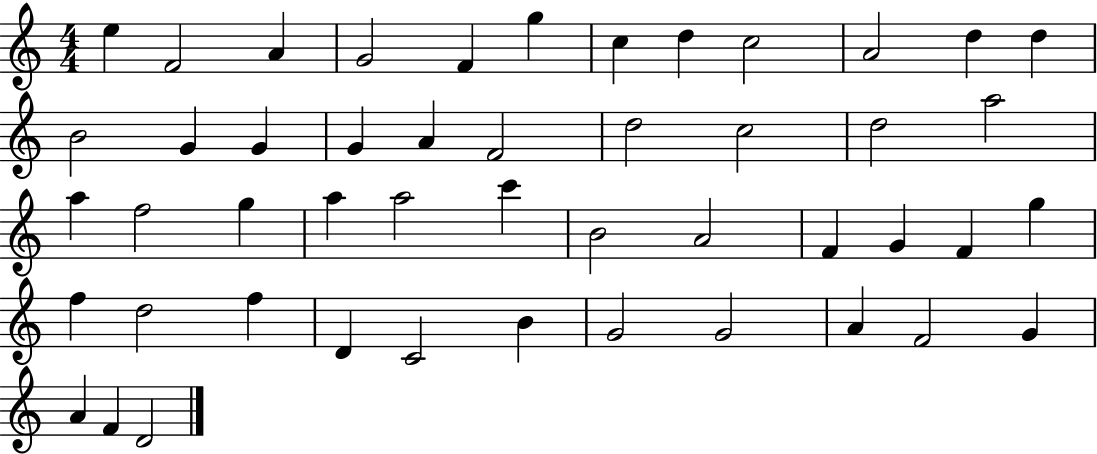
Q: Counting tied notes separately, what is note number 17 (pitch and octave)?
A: A4